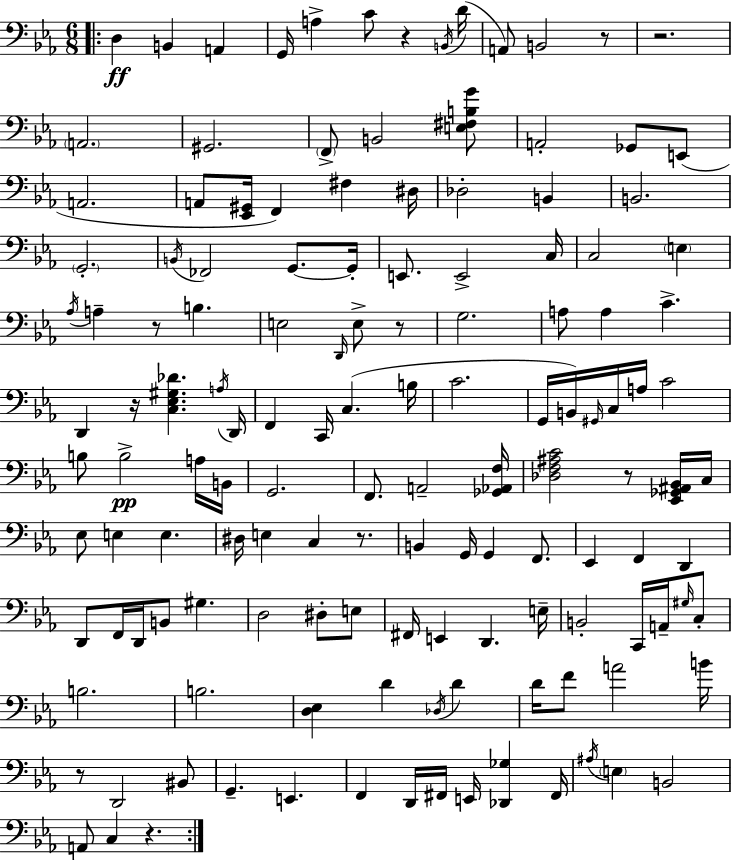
D3/q B2/q A2/q G2/s A3/q C4/e R/q {B2/s} D4/s A2/e B2/h R/e R/h. A2/h. G#2/h. F2/e B2/h [E3,F#3,B3,G4]/e A2/h Gb2/e E2/e A2/h. A2/e [Eb2,G#2]/s F2/q F#3/q D#3/s Db3/h B2/q B2/h. G2/h. {B2/s} Fb2/h G2/e. G2/s E2/e. E2/h C3/s C3/h E3/q {Ab3/s} A3/q R/e B3/q. E3/h {D2/s} E3/e R/e G3/h. A3/e A3/q C4/q. D2/q R/s [C3,Eb3,G#3,Db4]/q. {A3/s} D2/s F2/q C2/s C3/q. B3/s C4/h. G2/s B2/s {G#2/s} C3/s A3/s C4/h B3/e B3/h A3/s B2/s G2/h. F2/e. A2/h [Gb2,Ab2,F3]/s [Db3,F3,A#3,C4]/h R/e [Eb2,Gb2,A#2,Bb2]/s C3/s Eb3/e E3/q E3/q. D#3/s E3/q C3/q R/e. B2/q G2/s G2/q F2/e. Eb2/q F2/q D2/q D2/e F2/s D2/s B2/e G#3/q. D3/h D#3/e E3/e F#2/s E2/q D2/q. E3/s B2/h C2/s A2/s {G#3/s} C3/e B3/h. B3/h. [D3,Eb3]/q D4/q {Db3/s} D4/q D4/s F4/e A4/h B4/s R/e D2/h B#2/e G2/q. E2/q. F2/q D2/s F#2/s E2/s [Db2,Gb3]/q F#2/s {A#3/s} E3/q B2/h A2/e C3/q R/q.